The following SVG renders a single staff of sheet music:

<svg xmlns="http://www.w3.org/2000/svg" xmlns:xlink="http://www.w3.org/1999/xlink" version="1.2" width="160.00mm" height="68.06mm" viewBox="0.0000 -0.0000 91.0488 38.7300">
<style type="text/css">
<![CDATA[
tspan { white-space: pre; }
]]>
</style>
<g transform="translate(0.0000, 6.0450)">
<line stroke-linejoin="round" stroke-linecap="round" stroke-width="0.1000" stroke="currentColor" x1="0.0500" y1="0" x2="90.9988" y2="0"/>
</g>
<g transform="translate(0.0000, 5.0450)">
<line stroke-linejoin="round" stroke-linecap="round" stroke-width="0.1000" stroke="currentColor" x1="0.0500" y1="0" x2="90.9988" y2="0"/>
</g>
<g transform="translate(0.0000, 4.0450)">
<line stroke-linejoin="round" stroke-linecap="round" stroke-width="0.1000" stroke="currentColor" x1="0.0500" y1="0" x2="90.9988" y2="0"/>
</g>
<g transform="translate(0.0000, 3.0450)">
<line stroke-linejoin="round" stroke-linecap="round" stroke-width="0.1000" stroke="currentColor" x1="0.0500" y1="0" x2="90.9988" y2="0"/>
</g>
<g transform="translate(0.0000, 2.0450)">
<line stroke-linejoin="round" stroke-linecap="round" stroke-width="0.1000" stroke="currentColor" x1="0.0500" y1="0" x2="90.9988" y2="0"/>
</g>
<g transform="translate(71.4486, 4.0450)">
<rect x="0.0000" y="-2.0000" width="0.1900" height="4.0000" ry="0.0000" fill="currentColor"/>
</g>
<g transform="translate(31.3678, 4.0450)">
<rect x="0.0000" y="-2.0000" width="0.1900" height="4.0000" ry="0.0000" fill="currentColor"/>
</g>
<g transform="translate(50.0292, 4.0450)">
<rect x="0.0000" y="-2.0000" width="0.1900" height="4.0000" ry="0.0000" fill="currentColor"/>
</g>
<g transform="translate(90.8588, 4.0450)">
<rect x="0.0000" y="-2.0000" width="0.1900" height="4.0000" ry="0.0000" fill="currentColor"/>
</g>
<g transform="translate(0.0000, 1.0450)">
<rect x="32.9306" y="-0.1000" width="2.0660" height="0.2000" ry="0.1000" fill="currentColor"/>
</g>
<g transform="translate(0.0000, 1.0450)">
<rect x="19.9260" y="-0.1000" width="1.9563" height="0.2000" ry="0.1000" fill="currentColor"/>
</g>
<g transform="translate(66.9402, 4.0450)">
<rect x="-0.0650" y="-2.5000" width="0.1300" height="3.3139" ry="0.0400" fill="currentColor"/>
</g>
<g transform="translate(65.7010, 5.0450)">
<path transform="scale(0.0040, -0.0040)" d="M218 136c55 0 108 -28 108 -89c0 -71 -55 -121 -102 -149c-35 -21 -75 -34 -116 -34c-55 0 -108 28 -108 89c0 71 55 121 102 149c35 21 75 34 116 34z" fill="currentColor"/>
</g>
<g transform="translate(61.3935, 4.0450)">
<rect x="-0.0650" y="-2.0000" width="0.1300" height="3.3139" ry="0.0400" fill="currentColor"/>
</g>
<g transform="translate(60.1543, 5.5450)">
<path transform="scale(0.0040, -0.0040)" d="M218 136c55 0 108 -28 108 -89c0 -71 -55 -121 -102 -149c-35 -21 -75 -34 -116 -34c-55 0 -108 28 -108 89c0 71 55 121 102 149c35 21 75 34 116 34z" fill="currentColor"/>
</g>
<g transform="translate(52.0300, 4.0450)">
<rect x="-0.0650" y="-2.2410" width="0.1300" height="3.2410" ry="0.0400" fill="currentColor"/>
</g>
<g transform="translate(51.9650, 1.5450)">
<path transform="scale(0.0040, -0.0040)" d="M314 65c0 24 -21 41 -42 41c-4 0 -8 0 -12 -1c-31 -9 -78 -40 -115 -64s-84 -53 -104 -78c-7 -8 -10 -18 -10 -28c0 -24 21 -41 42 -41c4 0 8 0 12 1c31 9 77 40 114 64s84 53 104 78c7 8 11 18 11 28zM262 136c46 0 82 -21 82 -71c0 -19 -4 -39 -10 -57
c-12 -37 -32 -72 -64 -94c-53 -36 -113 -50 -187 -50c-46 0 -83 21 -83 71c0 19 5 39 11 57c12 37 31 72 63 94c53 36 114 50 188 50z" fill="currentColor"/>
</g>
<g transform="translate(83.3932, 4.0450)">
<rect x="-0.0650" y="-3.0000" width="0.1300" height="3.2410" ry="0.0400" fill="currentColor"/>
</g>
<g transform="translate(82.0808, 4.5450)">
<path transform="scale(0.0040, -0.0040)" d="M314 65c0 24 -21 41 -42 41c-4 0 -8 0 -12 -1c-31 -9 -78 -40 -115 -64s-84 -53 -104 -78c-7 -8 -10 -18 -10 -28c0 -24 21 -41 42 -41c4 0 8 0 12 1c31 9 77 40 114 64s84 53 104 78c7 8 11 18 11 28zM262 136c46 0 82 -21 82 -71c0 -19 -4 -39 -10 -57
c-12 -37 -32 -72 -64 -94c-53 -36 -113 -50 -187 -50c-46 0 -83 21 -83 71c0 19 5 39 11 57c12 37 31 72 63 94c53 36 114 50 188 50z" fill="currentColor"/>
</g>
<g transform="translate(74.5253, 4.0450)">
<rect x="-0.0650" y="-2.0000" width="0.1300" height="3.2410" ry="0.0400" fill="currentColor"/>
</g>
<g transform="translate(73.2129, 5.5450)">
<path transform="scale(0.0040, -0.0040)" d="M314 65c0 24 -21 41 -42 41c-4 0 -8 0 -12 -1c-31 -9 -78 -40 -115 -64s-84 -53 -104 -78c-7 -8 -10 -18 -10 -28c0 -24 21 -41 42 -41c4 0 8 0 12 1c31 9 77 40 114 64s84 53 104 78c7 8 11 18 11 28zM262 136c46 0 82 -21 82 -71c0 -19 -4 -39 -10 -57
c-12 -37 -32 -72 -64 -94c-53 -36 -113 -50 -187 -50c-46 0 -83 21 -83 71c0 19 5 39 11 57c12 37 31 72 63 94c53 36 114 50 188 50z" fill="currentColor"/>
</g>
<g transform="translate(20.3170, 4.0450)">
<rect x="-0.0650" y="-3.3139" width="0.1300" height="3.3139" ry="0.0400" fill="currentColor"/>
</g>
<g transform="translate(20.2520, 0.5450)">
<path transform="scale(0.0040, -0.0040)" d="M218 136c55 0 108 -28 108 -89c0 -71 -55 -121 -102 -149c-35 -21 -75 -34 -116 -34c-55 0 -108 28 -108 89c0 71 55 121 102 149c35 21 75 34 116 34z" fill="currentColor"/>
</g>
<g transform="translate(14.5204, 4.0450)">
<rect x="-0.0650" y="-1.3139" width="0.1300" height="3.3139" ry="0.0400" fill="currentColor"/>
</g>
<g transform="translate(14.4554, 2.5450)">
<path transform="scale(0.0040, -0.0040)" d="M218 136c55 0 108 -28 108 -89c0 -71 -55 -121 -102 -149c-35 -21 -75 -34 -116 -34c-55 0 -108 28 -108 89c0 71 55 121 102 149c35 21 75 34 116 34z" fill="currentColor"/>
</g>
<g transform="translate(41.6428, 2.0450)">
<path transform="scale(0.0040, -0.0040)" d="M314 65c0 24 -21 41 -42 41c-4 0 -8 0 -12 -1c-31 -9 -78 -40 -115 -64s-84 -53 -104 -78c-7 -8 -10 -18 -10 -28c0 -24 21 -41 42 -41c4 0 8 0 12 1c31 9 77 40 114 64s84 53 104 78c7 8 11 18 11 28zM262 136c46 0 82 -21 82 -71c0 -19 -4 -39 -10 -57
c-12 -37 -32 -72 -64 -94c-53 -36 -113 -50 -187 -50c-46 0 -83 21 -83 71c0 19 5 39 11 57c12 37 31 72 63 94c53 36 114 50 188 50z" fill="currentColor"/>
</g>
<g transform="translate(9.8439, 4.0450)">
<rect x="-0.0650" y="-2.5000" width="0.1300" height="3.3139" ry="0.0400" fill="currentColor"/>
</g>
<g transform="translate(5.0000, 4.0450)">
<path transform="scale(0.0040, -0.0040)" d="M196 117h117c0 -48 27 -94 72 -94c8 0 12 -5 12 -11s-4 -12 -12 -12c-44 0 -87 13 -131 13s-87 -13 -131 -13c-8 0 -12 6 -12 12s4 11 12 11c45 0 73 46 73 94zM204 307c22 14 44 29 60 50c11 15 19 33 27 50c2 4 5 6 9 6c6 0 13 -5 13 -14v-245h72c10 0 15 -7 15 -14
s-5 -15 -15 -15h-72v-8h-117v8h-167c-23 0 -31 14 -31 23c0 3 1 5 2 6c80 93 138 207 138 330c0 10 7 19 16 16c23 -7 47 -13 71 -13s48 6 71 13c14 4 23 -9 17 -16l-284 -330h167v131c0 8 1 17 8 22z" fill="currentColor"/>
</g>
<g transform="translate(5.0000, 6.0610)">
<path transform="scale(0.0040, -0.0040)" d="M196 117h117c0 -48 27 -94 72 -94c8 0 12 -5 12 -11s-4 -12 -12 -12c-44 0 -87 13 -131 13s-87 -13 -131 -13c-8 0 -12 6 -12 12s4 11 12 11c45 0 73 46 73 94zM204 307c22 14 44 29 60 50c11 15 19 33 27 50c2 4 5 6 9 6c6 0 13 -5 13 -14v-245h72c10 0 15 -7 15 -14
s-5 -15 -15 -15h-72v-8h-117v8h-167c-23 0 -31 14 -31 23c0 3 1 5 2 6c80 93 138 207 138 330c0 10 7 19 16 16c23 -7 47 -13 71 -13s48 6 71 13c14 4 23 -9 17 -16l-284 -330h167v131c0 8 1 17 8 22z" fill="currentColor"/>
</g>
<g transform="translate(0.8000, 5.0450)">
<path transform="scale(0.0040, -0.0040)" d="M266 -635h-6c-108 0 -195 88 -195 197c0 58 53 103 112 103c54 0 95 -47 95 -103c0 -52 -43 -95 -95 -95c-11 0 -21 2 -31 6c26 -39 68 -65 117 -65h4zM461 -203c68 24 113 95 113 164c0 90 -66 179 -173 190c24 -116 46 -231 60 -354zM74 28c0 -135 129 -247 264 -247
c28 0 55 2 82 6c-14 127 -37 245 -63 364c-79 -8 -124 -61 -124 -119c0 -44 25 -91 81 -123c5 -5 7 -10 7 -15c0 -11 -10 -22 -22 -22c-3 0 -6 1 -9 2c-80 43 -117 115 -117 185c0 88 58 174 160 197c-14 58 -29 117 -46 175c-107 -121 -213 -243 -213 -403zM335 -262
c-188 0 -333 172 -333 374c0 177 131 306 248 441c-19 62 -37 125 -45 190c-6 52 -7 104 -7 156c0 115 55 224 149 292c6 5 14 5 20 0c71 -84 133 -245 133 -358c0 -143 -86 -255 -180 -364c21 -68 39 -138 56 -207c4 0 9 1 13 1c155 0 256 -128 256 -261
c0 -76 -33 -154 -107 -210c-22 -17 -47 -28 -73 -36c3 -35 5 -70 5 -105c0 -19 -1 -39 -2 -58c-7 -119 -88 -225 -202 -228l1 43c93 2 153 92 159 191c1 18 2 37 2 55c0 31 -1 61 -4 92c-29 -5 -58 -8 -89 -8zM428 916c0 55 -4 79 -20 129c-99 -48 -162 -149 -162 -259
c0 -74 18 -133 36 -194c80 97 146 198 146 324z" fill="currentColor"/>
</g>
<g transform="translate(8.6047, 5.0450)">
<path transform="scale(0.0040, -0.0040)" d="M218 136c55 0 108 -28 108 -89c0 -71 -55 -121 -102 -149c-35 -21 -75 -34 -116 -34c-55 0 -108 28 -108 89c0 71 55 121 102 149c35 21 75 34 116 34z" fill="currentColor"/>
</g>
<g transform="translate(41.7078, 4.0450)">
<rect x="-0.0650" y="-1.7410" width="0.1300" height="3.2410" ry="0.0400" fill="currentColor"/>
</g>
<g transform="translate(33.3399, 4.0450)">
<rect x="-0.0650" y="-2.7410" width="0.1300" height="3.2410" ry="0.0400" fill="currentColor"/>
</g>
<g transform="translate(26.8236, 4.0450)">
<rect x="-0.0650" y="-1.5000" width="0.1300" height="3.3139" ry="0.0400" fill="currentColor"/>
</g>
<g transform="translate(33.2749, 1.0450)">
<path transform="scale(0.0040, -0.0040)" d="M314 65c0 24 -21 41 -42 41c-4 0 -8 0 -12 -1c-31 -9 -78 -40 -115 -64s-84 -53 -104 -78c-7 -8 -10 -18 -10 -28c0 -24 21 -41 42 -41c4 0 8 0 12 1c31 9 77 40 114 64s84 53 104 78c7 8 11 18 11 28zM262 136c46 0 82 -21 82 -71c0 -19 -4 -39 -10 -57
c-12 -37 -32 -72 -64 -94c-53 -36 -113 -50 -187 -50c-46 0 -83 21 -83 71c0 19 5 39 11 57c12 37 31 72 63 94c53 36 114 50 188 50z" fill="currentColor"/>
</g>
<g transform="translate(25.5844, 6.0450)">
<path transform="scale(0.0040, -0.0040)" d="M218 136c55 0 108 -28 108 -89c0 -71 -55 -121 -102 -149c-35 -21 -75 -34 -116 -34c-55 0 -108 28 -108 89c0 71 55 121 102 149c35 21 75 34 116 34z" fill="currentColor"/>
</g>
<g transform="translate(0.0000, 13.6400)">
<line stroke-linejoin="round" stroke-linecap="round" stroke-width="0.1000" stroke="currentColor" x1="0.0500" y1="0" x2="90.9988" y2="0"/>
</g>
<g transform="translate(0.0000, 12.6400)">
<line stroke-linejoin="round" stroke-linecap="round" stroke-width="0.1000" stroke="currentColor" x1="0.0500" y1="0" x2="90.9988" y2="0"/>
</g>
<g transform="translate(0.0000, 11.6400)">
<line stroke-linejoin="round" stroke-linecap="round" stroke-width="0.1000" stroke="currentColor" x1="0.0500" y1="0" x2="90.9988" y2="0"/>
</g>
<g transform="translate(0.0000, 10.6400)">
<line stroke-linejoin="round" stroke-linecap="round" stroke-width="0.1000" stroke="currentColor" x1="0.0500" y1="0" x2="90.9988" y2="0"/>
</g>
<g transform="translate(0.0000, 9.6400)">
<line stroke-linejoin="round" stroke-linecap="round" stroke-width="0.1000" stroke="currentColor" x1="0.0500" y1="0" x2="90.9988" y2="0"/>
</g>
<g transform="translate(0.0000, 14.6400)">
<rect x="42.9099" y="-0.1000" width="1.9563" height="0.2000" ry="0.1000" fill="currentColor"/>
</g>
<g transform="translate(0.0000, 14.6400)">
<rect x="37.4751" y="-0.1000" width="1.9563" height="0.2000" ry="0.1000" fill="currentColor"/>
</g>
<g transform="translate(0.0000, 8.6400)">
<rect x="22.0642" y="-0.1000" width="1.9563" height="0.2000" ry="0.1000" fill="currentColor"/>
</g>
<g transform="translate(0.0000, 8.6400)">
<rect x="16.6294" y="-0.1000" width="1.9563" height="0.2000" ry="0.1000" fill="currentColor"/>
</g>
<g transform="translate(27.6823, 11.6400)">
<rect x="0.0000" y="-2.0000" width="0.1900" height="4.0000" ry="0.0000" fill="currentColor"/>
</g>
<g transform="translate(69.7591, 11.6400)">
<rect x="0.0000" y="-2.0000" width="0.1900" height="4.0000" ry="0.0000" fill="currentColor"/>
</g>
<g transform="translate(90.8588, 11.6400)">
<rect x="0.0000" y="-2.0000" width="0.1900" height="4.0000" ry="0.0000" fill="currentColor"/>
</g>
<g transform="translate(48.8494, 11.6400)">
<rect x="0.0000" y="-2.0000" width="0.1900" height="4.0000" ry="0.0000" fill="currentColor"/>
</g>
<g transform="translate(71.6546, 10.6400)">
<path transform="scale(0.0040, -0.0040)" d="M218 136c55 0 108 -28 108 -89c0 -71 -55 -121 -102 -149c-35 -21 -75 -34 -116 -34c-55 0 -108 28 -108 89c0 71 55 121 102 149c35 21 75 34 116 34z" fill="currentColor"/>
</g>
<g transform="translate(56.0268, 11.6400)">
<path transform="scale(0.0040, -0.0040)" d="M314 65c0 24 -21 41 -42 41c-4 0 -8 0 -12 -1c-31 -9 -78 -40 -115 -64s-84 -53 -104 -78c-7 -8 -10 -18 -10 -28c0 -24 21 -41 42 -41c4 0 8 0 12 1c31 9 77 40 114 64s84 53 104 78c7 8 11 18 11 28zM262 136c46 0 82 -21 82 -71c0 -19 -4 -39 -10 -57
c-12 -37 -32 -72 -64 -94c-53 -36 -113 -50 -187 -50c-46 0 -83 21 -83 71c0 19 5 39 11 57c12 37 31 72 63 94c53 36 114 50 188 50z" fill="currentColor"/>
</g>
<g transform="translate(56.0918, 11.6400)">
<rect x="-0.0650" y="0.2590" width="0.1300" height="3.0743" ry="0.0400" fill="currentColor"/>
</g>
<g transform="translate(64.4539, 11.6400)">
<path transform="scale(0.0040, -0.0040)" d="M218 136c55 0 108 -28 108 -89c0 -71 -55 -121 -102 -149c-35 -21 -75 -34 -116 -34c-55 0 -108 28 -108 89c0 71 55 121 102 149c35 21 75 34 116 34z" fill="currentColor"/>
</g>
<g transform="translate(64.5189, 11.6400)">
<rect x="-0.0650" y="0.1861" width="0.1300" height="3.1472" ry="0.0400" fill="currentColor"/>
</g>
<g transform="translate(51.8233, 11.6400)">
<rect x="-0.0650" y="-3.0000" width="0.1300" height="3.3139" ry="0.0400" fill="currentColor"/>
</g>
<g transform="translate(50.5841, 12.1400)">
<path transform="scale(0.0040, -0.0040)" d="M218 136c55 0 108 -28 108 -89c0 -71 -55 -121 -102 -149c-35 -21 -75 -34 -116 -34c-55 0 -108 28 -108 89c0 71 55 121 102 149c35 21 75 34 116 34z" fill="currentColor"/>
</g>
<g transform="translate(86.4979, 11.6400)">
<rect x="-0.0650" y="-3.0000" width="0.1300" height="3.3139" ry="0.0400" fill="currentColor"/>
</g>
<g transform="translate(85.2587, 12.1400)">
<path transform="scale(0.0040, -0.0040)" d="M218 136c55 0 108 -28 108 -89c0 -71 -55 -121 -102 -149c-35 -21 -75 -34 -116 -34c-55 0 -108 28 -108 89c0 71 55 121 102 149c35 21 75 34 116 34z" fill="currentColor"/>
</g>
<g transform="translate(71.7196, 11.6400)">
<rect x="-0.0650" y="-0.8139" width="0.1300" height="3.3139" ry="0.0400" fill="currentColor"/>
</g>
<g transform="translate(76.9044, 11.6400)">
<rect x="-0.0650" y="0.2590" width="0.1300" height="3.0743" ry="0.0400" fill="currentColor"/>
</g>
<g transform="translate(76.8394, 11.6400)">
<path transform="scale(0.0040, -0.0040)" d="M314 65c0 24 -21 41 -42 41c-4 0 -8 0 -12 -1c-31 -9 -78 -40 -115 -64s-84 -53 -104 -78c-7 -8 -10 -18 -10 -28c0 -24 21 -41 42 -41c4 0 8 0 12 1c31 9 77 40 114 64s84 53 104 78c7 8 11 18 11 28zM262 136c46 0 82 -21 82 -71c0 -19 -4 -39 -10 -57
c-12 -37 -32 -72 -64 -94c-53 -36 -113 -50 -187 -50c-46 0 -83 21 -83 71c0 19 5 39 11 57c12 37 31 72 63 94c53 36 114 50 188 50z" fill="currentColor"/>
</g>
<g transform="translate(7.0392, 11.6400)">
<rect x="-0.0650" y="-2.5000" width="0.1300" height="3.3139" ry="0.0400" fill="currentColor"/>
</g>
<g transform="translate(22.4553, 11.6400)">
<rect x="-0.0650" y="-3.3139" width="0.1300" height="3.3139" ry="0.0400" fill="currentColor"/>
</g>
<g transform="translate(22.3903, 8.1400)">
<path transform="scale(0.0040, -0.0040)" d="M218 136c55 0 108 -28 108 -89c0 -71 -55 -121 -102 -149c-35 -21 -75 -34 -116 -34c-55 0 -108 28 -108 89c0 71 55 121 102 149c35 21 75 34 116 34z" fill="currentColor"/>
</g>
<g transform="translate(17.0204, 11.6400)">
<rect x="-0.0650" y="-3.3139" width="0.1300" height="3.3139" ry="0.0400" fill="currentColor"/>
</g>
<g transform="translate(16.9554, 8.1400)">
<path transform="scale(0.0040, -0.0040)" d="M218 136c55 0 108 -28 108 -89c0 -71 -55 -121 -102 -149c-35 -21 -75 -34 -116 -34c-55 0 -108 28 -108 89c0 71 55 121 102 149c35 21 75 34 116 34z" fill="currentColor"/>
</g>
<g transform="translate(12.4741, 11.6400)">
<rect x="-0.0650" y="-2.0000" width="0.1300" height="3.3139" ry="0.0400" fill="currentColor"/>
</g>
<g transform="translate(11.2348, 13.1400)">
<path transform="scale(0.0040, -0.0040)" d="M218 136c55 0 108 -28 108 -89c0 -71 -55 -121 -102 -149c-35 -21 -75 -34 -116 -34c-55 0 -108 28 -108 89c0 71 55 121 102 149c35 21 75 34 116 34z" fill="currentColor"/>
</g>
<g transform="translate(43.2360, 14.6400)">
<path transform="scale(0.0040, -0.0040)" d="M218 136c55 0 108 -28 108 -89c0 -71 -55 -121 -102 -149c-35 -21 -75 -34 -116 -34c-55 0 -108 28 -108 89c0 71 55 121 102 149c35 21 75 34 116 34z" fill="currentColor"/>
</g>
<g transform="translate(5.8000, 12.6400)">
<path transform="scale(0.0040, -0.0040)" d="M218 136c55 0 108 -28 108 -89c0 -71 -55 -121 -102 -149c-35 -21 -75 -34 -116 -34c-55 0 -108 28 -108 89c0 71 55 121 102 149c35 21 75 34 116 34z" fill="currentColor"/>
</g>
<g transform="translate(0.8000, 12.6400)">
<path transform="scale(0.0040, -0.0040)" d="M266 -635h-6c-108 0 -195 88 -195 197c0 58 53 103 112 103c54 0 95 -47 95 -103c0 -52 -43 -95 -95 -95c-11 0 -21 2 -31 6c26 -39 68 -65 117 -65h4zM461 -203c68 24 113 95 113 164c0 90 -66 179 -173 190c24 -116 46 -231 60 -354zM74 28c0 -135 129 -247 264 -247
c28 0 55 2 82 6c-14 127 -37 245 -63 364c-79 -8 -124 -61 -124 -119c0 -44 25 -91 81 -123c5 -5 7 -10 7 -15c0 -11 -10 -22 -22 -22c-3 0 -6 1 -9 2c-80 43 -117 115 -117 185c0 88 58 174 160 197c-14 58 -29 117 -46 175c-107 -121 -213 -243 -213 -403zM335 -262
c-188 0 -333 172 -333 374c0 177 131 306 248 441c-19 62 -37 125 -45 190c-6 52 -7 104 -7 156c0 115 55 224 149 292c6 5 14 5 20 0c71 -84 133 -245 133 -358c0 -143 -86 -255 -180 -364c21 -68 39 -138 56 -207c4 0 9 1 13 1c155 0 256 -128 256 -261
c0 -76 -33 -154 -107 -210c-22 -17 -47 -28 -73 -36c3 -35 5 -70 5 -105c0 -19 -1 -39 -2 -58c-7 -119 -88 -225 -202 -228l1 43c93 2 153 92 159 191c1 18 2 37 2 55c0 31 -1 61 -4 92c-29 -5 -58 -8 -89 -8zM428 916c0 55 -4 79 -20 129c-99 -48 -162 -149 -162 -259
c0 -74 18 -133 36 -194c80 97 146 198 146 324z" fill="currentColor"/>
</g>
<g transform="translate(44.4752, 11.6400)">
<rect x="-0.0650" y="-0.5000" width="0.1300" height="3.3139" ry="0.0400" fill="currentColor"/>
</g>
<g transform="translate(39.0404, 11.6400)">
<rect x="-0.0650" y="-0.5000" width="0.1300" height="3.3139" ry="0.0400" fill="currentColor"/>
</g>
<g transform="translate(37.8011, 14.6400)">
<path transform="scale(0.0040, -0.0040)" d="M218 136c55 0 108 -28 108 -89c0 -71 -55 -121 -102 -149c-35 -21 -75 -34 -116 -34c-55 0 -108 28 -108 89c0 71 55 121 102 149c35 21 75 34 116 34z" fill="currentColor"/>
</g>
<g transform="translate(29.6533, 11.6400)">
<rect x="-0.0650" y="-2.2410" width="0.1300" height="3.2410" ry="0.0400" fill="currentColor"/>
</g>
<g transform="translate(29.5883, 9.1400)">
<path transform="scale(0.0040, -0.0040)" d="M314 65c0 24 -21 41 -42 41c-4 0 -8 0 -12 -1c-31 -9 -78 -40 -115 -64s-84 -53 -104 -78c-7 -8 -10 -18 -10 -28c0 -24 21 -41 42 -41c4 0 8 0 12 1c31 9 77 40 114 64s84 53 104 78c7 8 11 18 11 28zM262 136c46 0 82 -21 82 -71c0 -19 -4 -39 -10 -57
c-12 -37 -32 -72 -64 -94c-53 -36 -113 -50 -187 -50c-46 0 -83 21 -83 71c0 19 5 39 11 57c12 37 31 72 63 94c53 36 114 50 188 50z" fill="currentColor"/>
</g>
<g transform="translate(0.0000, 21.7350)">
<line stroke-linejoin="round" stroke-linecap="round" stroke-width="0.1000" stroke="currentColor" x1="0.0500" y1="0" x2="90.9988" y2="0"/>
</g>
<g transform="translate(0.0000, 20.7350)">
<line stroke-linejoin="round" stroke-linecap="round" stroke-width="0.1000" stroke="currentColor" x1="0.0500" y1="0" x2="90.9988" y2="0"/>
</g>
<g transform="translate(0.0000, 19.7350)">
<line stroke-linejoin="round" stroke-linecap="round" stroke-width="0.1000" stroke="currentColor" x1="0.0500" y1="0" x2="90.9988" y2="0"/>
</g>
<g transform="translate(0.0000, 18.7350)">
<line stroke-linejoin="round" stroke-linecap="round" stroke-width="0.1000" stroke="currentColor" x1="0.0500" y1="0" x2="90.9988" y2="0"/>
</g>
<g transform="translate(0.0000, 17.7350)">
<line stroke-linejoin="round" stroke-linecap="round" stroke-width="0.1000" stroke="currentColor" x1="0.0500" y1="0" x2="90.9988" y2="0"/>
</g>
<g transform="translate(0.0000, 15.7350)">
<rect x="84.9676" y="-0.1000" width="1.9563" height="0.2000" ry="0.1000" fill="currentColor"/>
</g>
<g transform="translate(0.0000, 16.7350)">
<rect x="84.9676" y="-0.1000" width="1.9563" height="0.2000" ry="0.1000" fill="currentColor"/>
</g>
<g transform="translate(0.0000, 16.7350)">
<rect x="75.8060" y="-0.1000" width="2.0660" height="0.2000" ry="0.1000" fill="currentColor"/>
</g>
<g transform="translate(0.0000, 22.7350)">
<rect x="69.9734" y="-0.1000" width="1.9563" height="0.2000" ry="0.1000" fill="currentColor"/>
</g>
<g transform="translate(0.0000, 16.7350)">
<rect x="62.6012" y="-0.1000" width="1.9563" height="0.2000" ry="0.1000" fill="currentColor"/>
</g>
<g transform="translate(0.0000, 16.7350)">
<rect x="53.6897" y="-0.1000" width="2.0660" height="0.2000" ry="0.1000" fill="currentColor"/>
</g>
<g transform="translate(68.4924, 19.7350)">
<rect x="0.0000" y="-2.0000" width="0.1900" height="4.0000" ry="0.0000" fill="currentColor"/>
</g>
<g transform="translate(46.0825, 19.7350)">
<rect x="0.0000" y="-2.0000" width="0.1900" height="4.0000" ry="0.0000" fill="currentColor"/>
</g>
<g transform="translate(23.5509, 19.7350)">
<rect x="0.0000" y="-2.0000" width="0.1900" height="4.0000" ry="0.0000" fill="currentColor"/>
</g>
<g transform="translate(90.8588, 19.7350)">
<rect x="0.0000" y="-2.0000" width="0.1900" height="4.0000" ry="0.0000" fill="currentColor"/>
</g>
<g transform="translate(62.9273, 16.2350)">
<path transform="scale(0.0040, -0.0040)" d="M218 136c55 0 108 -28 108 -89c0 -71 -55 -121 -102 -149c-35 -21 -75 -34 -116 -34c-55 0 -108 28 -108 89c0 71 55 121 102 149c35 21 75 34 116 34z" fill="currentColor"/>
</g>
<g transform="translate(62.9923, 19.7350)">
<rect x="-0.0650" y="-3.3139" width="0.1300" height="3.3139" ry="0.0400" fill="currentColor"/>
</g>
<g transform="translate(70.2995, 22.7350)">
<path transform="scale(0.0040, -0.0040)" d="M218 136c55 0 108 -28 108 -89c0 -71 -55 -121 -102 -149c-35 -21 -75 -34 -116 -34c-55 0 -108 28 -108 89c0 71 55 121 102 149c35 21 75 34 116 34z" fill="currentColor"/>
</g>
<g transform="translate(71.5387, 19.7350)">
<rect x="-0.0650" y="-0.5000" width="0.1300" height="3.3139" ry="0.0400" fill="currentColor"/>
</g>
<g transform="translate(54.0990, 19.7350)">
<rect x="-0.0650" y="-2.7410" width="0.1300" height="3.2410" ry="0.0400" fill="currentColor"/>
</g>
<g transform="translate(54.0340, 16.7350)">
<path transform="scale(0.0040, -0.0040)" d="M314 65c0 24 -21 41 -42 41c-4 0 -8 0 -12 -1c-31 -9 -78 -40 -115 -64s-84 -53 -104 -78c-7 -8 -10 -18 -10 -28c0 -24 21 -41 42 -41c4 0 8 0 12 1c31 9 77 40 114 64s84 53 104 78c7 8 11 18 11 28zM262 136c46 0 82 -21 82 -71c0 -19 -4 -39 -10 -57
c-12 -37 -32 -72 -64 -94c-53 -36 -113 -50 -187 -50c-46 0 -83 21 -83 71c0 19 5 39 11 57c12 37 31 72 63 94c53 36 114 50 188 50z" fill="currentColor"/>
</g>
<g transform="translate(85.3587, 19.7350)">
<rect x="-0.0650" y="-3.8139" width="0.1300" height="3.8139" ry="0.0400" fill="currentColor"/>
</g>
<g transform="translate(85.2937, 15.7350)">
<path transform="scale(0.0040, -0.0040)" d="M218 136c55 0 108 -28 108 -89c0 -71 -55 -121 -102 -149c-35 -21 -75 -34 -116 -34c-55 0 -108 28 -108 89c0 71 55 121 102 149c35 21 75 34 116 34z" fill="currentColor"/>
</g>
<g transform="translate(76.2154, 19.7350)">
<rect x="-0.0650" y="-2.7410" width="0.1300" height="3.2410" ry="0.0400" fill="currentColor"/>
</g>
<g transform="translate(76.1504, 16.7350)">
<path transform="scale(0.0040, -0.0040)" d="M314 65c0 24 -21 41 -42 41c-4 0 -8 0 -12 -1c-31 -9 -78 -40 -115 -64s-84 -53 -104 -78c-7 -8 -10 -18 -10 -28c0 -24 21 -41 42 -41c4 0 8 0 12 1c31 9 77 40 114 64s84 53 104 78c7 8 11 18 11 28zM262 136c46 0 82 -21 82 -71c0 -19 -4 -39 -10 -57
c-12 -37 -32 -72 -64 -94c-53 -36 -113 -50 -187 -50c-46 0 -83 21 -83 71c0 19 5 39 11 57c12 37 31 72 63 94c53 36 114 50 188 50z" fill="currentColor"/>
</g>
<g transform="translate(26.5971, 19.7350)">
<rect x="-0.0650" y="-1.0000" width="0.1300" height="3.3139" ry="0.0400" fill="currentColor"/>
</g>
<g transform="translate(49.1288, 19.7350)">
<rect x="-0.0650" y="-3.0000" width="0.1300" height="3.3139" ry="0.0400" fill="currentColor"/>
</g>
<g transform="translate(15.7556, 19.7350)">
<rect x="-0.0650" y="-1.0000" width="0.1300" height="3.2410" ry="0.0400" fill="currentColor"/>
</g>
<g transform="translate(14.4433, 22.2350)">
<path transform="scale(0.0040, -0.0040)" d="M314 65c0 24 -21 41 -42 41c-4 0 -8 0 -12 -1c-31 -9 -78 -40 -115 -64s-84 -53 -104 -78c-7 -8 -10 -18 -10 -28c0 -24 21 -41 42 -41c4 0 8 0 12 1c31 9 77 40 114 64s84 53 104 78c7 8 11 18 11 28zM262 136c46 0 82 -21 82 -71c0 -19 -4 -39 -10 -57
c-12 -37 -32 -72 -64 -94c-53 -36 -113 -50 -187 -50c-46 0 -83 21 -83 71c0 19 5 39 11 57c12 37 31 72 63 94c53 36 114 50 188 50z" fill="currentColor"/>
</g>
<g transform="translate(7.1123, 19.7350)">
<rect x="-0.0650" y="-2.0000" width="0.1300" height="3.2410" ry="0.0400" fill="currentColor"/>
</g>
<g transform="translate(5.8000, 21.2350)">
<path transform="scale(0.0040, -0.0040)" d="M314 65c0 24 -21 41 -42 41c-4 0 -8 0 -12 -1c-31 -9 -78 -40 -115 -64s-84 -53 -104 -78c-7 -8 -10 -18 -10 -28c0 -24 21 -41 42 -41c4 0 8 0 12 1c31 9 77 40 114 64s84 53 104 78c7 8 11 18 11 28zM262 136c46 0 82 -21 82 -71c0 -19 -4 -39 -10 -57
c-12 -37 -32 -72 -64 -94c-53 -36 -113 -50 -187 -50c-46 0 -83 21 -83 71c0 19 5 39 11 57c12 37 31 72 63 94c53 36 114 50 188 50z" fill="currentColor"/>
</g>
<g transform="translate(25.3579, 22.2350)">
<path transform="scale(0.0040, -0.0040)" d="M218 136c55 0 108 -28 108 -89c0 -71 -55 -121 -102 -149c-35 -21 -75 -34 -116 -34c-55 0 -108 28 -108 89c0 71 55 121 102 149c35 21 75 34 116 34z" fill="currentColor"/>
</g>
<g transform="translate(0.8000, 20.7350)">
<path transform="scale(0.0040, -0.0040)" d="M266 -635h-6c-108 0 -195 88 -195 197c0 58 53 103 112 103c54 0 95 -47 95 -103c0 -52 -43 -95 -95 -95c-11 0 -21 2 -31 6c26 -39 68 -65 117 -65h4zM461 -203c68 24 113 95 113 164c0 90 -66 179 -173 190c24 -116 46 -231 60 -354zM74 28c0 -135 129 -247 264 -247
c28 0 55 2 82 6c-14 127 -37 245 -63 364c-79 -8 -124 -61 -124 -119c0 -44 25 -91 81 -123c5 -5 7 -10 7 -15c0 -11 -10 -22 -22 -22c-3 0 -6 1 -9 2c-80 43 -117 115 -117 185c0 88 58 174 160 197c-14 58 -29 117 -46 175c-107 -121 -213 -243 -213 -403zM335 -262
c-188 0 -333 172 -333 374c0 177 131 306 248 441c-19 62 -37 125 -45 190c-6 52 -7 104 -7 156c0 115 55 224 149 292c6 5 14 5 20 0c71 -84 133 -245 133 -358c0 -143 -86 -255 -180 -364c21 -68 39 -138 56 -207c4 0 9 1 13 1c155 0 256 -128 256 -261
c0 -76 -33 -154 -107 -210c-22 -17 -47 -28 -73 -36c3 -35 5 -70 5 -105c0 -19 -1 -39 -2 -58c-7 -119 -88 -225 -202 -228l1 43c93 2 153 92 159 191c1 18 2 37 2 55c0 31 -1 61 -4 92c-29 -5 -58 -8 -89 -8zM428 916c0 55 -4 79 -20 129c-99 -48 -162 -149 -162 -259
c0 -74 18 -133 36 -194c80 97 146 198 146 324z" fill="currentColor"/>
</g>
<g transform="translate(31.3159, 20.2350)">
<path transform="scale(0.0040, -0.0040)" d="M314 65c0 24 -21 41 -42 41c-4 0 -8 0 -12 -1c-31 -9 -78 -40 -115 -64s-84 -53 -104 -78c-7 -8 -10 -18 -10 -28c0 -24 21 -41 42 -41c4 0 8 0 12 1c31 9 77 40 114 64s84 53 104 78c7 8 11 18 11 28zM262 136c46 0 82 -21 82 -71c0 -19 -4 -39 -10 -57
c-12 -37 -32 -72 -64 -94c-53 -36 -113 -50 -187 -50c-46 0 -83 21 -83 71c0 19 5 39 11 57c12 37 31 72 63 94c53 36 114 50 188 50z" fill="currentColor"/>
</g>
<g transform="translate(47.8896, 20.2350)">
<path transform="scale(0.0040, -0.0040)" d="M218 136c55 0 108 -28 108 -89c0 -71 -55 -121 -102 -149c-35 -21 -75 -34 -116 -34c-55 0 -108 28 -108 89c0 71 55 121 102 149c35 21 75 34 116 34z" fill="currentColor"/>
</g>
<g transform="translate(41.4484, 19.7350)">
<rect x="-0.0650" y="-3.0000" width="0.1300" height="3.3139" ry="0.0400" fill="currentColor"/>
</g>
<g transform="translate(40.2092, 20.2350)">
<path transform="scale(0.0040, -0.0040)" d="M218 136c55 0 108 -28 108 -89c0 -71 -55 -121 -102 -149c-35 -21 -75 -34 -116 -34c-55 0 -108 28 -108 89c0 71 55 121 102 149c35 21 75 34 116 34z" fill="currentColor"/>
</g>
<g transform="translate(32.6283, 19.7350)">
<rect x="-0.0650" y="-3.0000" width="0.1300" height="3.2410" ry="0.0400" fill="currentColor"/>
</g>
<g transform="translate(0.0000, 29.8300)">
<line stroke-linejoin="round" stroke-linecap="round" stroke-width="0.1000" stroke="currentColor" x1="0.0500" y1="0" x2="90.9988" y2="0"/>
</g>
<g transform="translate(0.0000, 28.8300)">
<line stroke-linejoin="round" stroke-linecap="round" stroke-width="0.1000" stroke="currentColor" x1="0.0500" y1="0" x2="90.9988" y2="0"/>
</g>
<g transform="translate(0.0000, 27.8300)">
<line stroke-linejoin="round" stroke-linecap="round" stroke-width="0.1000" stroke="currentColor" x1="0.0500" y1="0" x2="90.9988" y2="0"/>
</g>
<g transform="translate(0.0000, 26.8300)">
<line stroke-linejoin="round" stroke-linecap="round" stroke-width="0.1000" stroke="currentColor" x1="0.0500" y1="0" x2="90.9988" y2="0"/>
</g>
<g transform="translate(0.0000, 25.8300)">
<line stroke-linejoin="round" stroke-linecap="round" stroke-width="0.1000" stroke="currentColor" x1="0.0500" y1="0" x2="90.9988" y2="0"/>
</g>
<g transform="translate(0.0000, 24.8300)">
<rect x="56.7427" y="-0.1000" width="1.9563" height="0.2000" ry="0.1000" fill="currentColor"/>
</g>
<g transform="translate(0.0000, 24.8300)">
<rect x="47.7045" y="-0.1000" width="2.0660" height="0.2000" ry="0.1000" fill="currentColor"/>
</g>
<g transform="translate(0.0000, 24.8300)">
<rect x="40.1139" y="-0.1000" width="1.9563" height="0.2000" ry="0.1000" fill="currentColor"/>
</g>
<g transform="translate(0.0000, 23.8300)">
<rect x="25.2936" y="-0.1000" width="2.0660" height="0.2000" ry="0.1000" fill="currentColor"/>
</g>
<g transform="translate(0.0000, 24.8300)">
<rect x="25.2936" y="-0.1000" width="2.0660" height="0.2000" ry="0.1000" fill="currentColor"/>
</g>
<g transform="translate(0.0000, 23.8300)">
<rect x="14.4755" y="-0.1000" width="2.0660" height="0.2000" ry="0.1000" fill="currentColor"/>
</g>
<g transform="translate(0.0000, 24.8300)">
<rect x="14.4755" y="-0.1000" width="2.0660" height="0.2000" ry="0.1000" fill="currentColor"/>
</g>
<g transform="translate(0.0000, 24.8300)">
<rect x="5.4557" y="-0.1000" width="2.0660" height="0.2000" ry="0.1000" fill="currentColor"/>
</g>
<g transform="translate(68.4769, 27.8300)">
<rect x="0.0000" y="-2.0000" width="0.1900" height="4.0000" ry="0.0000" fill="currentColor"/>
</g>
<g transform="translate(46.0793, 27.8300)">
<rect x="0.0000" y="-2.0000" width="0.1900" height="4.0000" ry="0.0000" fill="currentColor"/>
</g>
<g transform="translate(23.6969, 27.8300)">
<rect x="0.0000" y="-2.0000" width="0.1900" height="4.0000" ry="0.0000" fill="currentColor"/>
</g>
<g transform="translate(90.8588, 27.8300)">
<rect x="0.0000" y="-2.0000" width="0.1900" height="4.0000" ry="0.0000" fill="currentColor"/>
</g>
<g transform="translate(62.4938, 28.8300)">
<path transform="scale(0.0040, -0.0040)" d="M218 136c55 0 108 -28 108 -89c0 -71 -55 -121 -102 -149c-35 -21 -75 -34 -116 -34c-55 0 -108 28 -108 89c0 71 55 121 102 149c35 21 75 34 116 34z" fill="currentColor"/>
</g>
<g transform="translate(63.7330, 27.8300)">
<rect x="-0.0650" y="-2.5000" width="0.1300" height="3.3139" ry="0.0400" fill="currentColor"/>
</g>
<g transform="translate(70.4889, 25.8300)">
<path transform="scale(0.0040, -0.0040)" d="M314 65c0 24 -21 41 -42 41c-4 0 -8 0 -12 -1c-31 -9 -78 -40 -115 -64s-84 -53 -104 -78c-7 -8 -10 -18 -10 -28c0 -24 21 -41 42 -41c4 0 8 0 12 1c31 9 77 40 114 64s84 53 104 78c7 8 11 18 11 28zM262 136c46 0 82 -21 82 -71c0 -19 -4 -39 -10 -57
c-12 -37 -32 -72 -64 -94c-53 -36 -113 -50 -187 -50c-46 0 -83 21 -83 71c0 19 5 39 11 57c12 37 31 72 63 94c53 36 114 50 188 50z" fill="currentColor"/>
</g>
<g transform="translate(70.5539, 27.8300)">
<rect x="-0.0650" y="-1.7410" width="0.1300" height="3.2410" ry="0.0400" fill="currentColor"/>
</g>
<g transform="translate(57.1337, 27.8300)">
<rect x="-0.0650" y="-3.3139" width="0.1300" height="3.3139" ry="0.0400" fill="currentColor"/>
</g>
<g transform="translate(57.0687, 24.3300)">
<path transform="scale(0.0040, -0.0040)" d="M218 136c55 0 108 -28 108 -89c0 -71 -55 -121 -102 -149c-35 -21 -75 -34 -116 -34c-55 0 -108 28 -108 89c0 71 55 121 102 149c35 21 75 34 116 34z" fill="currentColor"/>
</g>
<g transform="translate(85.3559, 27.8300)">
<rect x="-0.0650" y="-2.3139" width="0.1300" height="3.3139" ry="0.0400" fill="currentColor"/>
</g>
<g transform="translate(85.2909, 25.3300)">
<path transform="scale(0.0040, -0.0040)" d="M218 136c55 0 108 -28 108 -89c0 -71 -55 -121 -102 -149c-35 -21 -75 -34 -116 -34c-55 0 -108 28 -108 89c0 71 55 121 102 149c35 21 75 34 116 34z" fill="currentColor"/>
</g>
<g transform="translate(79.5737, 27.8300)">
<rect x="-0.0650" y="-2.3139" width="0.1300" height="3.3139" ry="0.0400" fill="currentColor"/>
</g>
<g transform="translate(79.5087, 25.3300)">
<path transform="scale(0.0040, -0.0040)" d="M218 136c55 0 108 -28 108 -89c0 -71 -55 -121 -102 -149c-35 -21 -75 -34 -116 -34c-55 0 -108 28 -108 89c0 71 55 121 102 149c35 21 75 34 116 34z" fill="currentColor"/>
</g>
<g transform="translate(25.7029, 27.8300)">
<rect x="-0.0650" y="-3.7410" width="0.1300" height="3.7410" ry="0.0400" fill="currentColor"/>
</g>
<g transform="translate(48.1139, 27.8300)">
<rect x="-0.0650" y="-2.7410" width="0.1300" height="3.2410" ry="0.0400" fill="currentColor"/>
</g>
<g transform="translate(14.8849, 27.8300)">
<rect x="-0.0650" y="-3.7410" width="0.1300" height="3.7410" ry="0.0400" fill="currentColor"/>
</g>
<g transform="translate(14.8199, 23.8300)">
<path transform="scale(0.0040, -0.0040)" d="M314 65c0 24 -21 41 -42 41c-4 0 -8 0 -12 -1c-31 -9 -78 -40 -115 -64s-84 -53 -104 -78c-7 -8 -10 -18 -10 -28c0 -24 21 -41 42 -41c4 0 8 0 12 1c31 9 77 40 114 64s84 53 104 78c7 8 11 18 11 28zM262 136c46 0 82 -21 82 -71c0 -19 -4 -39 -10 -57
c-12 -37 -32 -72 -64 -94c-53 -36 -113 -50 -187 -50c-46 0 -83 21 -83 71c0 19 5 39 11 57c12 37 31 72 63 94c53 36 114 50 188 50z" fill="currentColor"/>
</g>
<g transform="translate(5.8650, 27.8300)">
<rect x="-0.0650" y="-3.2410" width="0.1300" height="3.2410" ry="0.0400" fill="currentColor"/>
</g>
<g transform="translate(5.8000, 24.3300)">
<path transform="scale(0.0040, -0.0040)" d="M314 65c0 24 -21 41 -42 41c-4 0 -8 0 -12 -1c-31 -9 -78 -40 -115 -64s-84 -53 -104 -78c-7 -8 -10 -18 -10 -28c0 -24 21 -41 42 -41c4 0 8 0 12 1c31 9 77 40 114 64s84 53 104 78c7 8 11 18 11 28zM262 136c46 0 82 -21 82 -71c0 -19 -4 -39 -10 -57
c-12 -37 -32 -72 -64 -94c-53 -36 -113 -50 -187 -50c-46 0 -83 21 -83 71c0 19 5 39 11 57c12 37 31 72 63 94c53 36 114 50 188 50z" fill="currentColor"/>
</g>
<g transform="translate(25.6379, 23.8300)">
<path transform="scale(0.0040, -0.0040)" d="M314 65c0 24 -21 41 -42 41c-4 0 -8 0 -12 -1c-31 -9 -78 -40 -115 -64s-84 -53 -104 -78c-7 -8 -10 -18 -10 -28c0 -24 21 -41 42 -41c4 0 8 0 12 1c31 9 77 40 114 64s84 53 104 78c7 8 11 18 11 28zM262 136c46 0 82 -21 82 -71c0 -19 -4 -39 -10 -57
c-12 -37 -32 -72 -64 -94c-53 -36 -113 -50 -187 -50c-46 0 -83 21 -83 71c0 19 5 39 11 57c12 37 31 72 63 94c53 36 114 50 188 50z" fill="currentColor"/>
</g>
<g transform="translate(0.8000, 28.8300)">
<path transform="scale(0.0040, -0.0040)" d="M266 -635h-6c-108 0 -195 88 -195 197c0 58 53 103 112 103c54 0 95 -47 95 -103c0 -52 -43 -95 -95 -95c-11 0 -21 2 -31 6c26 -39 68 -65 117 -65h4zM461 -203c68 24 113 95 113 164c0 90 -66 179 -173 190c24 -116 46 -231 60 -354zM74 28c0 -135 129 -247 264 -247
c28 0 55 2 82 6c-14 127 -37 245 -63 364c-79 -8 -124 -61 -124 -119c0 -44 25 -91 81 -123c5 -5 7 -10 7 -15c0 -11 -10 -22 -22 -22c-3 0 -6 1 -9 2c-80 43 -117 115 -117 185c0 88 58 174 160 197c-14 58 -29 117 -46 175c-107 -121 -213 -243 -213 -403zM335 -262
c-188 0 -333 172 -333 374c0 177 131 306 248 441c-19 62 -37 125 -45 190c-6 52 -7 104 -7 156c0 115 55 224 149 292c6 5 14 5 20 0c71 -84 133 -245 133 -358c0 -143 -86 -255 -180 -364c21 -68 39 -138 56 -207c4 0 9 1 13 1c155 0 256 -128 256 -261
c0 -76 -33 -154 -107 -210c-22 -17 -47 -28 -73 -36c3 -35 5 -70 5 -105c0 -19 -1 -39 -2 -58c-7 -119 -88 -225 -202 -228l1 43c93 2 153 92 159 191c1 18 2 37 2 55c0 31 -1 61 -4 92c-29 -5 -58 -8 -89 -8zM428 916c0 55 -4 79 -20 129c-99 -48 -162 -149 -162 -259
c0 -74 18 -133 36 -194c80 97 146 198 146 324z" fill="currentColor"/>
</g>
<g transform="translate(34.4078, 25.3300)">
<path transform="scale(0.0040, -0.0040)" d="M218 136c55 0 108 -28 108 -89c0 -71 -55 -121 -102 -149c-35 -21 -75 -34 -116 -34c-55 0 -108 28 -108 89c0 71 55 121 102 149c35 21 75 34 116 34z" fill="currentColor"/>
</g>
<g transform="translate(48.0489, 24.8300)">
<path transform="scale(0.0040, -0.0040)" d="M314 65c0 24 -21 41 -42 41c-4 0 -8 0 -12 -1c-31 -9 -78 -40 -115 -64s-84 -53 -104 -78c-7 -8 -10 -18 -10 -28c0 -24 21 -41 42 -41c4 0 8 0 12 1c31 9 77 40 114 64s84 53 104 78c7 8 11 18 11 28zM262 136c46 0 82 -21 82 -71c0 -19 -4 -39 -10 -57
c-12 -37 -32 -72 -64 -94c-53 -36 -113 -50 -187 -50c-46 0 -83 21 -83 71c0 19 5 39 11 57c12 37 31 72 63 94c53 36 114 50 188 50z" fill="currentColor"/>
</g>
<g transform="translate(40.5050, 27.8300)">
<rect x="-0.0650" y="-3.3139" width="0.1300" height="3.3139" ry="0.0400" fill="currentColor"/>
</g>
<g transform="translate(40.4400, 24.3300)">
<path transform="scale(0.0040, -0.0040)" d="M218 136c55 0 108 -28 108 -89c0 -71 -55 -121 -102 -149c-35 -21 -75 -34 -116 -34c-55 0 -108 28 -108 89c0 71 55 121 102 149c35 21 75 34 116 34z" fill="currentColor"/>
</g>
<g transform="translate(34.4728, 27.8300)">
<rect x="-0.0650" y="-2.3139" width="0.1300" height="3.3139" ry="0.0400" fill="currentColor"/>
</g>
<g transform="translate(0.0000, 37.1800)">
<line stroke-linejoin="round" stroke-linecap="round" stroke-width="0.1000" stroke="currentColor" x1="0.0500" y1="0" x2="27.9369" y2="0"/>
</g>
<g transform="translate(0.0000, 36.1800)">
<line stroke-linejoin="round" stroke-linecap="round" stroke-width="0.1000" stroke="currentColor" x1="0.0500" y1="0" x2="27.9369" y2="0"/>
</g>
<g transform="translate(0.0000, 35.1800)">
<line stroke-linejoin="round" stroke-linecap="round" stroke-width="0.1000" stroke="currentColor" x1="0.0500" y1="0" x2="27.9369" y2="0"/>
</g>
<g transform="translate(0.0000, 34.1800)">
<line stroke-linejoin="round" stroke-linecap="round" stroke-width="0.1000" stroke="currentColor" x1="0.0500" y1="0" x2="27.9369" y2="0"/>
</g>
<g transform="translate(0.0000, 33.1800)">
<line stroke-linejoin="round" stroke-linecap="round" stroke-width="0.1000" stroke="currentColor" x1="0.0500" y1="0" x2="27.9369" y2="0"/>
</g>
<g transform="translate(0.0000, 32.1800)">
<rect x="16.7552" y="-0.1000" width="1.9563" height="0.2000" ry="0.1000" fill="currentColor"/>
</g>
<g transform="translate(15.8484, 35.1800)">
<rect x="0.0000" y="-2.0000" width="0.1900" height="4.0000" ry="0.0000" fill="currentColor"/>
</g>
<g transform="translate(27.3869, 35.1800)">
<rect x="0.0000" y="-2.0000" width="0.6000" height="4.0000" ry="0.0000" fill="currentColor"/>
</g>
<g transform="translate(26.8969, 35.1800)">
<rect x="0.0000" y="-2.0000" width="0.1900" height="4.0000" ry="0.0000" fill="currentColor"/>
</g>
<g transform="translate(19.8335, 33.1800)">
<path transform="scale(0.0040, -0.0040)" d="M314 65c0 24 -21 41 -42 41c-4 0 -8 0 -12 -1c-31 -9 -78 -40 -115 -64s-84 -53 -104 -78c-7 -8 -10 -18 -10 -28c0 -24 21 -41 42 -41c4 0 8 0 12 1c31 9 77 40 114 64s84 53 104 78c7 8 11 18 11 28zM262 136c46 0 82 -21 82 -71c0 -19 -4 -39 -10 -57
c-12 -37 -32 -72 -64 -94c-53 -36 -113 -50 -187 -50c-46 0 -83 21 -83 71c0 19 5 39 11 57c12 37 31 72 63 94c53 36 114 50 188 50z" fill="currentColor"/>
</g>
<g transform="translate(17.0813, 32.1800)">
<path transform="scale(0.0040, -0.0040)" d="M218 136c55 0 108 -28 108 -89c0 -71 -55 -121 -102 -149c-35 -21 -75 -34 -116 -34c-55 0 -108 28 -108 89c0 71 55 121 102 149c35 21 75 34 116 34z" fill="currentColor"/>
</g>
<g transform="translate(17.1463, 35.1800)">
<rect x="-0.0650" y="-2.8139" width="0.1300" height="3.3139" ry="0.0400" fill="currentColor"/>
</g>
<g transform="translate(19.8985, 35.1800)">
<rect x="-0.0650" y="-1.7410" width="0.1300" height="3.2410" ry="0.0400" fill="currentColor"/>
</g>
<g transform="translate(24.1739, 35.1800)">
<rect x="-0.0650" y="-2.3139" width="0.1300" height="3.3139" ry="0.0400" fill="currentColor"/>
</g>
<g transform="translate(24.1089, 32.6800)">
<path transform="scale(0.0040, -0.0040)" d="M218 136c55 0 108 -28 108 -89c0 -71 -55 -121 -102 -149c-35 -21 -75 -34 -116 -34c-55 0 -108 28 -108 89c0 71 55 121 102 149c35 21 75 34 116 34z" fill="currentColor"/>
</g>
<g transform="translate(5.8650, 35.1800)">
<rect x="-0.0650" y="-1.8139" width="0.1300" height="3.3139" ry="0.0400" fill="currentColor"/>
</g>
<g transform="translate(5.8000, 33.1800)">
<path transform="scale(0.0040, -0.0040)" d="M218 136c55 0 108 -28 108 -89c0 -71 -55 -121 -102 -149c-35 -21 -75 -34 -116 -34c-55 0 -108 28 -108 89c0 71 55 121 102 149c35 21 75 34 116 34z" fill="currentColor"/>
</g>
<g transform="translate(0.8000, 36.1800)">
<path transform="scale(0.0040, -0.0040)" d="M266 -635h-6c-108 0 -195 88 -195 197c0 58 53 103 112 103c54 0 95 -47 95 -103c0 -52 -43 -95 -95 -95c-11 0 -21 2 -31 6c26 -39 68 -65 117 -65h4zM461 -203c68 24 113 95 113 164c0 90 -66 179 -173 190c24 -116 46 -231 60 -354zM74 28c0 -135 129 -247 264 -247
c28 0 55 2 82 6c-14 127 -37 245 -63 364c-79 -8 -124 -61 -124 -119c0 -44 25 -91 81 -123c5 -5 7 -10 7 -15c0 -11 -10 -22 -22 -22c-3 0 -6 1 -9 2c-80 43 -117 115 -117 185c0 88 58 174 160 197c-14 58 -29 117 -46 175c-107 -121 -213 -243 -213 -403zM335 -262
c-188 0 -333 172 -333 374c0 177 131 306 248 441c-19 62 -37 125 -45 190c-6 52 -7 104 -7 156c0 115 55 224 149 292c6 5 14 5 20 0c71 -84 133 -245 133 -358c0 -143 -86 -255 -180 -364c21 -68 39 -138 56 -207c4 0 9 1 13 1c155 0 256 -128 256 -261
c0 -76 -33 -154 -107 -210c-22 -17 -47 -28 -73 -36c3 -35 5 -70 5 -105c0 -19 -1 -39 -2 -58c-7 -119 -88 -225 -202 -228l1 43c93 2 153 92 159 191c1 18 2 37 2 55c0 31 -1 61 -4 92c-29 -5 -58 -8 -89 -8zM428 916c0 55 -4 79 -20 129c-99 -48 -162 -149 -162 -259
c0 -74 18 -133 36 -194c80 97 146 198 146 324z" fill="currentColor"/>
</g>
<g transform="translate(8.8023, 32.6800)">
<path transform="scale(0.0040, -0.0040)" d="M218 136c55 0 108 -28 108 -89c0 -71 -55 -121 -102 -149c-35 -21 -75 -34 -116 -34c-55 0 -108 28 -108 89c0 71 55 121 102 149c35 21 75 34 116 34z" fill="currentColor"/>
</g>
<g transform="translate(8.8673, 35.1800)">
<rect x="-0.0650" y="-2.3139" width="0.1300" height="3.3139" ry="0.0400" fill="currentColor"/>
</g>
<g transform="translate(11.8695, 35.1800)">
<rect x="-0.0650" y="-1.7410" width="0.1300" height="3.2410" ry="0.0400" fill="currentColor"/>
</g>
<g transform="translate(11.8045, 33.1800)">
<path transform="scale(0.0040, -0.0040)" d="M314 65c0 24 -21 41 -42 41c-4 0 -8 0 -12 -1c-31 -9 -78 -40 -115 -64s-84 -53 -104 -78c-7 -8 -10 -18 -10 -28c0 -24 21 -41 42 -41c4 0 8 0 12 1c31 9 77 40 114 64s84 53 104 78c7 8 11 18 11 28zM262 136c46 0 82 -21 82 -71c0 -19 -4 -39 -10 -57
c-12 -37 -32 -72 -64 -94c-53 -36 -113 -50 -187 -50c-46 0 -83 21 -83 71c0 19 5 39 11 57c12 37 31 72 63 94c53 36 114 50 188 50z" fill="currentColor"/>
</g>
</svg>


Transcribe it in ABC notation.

X:1
T:
M:4/4
L:1/8
K:C
G2 e2 b2 E2 | a4 f4 | g4 F2 G2 | F4 A4 |
G2 F2 b2 b2 | g4 C2 C2 | A2 B4 B2 | d2 B4 A2 |
F4 D4 | D2 A4 A2 | A2 a4 b2 | C2 a4 c'2 |
b4 c'4 | c'4 g2 b2 | a4 b2 G2 | f4 g2 g2 |
f2 g2 f4 | a2 f4 g2 |]